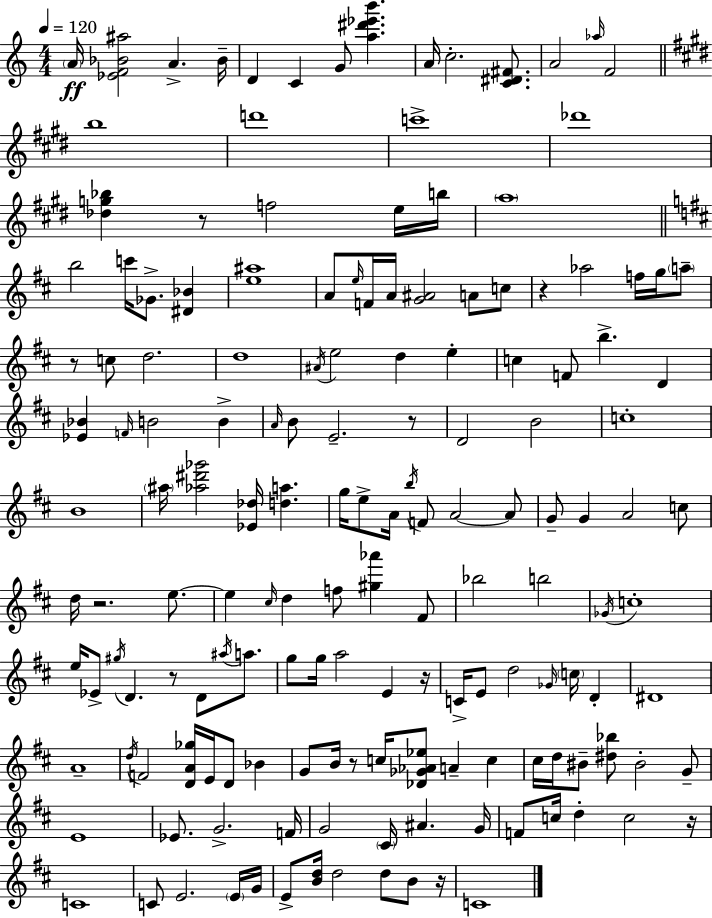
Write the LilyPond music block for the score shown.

{
  \clef treble
  \numericTimeSignature
  \time 4/4
  \key a \minor
  \tempo 4 = 120
  \parenthesize a'16\ff <ees' f' bes' ais''>2 a'4.-> bes'16-- | d'4 c'4 g'8 <a'' dis''' ees''' b'''>4. | a'16 c''2.-. <c' dis' fis'>8. | a'2 \grace { aes''16 } f'2 | \break \bar "||" \break \key e \major b''1 | d'''1 | c'''1-> | des'''1 | \break <des'' g'' bes''>4 r8 f''2 e''16 b''16 | \parenthesize a''1 | \bar "||" \break \key d \major b''2 c'''16 ges'8.-> <dis' bes'>4 | <e'' ais''>1 | a'8 \grace { e''16 } f'16 a'16 <g' ais'>2 a'8 c''8 | r4 aes''2 f''16 g''16 \parenthesize a''8-- | \break r8 c''8 d''2. | d''1 | \acciaccatura { ais'16 } e''2 d''4 e''4-. | c''4 f'8 b''4.-> d'4 | \break <ees' bes'>4 \grace { f'16 } b'2 b'4-> | \grace { a'16 } b'8 e'2.-- r8 | d'2 b'2 | c''1-. | \break b'1 | \parenthesize ais''16 <aes'' dis''' ges'''>2 <ees' des''>16 <d'' a''>4. | g''16 e''8-> a'16 \acciaccatura { b''16 } f'8 a'2~ a'8 | g'8-- g'4 a'2 c''8 | \break d''16 r2. e''8.~ | e''4 \grace { cis''16 } d''4 f''8 <gis'' aes'''>4 fis'8 | bes''2 b''2 | \acciaccatura { ges'16 } c''1-. | \break e''16 ees'8-> \acciaccatura { gis''16 } d'4. r8 d'8 \acciaccatura { ais''16 } a''8. | g''8 g''16 a''2 e'4 r16 | c'16-> e'8 d''2 \grace { ges'16 } \parenthesize c''16 d'4-. | dis'1 | \break a'1-- | \acciaccatura { d''16 } f'2 <d' a' ges''>16 e'16 d'8 bes'4 | g'8 b'16 r8 c''16 <des' ges' aes' ees''>8 a'4-- c''4 | cis''16 d''16 bis'8-- <dis'' bes''>8 bis'2-. g'8-- | \break e'1 | ees'8. g'2.-> f'16 | g'2 \parenthesize cis'16 ais'4. g'16 | f'8 c''16 d''4-. c''2 r16 | \break c'1 | c'8 e'2. \parenthesize e'16 g'16 | e'8-> <b' d''>16 d''2 d''8 b'8 r16 | c'1 | \break \bar "|."
}